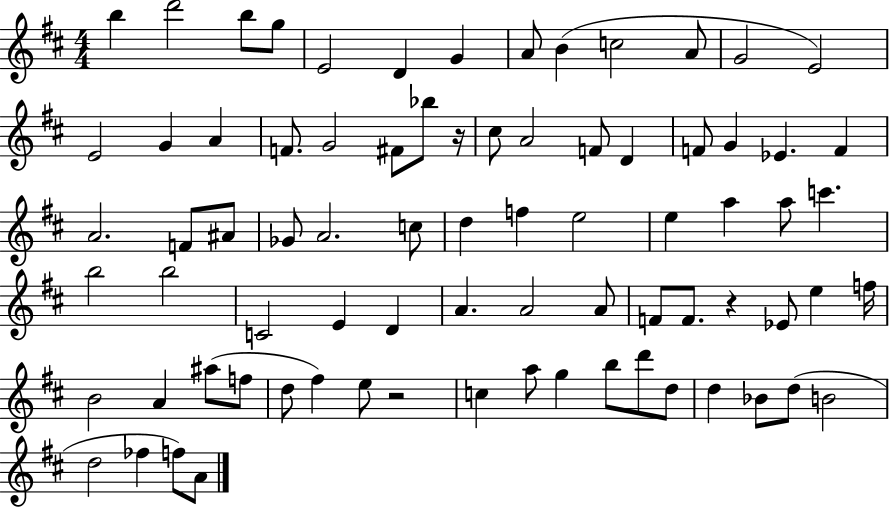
{
  \clef treble
  \numericTimeSignature
  \time 4/4
  \key d \major
  b''4 d'''2 b''8 g''8 | e'2 d'4 g'4 | a'8 b'4( c''2 a'8 | g'2 e'2) | \break e'2 g'4 a'4 | f'8. g'2 fis'8 bes''8 r16 | cis''8 a'2 f'8 d'4 | f'8 g'4 ees'4. f'4 | \break a'2. f'8 ais'8 | ges'8 a'2. c''8 | d''4 f''4 e''2 | e''4 a''4 a''8 c'''4. | \break b''2 b''2 | c'2 e'4 d'4 | a'4. a'2 a'8 | f'8 f'8. r4 ees'8 e''4 f''16 | \break b'2 a'4 ais''8( f''8 | d''8 fis''4) e''8 r2 | c''4 a''8 g''4 b''8 d'''8 d''8 | d''4 bes'8 d''8( b'2 | \break d''2 fes''4 f''8) a'8 | \bar "|."
}